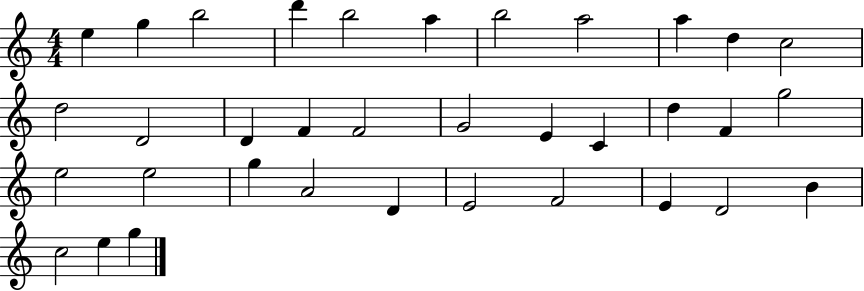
E5/q G5/q B5/h D6/q B5/h A5/q B5/h A5/h A5/q D5/q C5/h D5/h D4/h D4/q F4/q F4/h G4/h E4/q C4/q D5/q F4/q G5/h E5/h E5/h G5/q A4/h D4/q E4/h F4/h E4/q D4/h B4/q C5/h E5/q G5/q